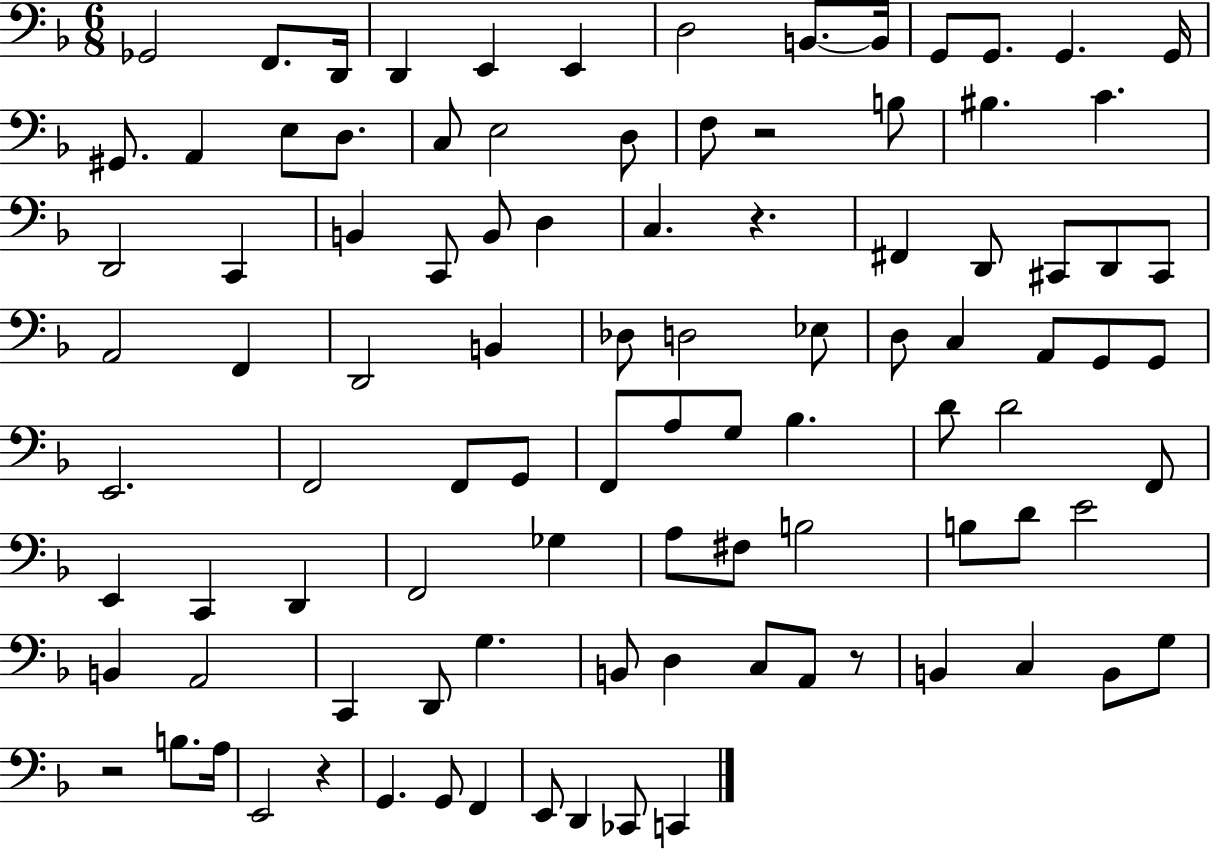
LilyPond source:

{
  \clef bass
  \numericTimeSignature
  \time 6/8
  \key f \major
  ges,2 f,8. d,16 | d,4 e,4 e,4 | d2 b,8.~ b,16 | g,8 g,8. g,4. g,16 | \break gis,8. a,4 e8 d8. | c8 e2 d8 | f8 r2 b8 | bis4. c'4. | \break d,2 c,4 | b,4 c,8 b,8 d4 | c4. r4. | fis,4 d,8 cis,8 d,8 cis,8 | \break a,2 f,4 | d,2 b,4 | des8 d2 ees8 | d8 c4 a,8 g,8 g,8 | \break e,2. | f,2 f,8 g,8 | f,8 a8 g8 bes4. | d'8 d'2 f,8 | \break e,4 c,4 d,4 | f,2 ges4 | a8 fis8 b2 | b8 d'8 e'2 | \break b,4 a,2 | c,4 d,8 g4. | b,8 d4 c8 a,8 r8 | b,4 c4 b,8 g8 | \break r2 b8. a16 | e,2 r4 | g,4. g,8 f,4 | e,8 d,4 ces,8 c,4 | \break \bar "|."
}